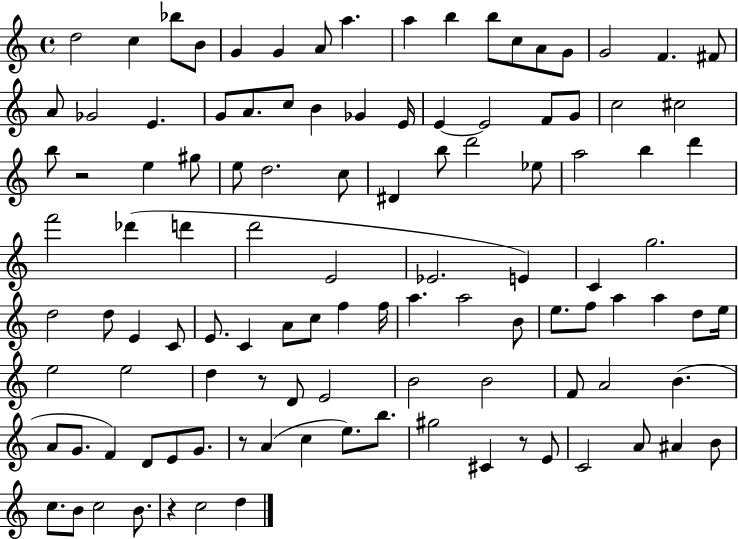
D5/h C5/q Bb5/e B4/e G4/q G4/q A4/e A5/q. A5/q B5/q B5/e C5/e A4/e G4/e G4/h F4/q. F#4/e A4/e Gb4/h E4/q. G4/e A4/e. C5/e B4/q Gb4/q E4/s E4/q E4/h F4/e G4/e C5/h C#5/h B5/e R/h E5/q G#5/e E5/e D5/h. C5/e D#4/q B5/e D6/h Eb5/e A5/h B5/q D6/q F6/h Db6/q D6/q D6/h E4/h Eb4/h. E4/q C4/q G5/h. D5/h D5/e E4/q C4/e E4/e. C4/q A4/e C5/e F5/q F5/s A5/q. A5/h B4/e E5/e. F5/e A5/q A5/q D5/e E5/s E5/h E5/h D5/q R/e D4/e E4/h B4/h B4/h F4/e A4/h B4/q. A4/e G4/e. F4/q D4/e E4/e G4/e. R/e A4/q C5/q E5/e. B5/e. G#5/h C#4/q R/e E4/e C4/h A4/e A#4/q B4/e C5/e. B4/e C5/h B4/e. R/q C5/h D5/q